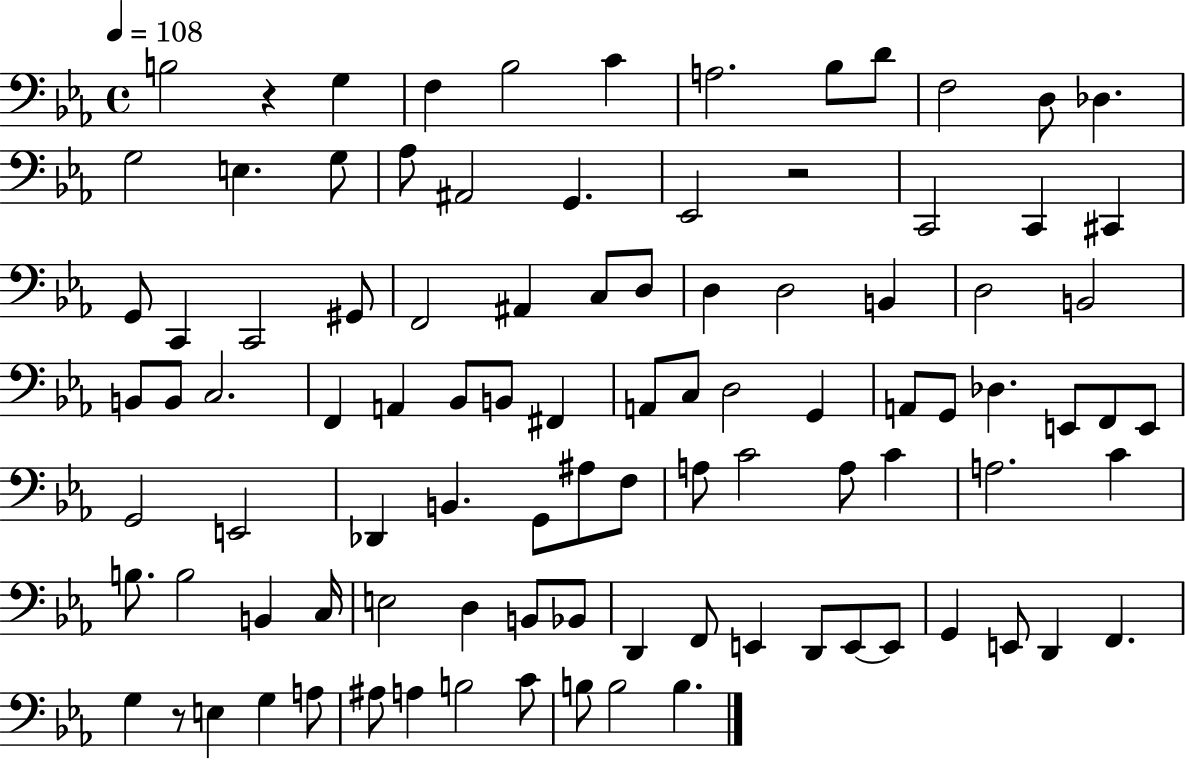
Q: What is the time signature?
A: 4/4